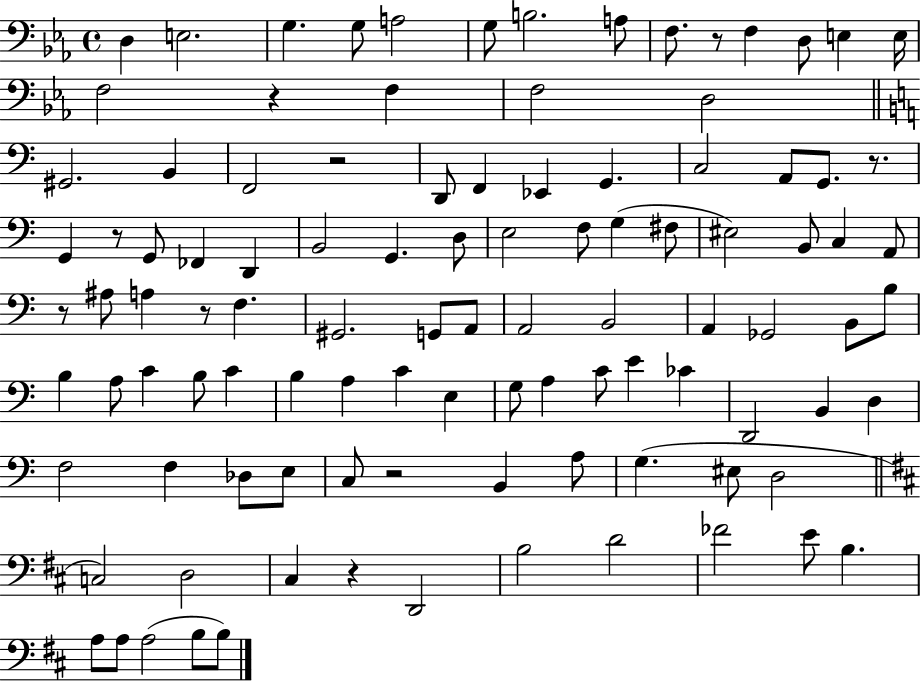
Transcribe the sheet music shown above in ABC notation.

X:1
T:
M:C
L:1/8
K:Eb clef=bass
D,2 =E,6 | G,3 G, =A,4 | G, =B,6 =A, | F,3/2 z F,2 D, =E,2 =E,/2 |
F,4 z2 F,2 | F,4 D,4 ||
K:C clef=bass
^G,,6 B,,2 | F,,4 z4 | D,, F,,2 _E,,2 G,,3 | C,4 A,, G,,3/2 z3/2 |
G,,2 z G,, _F,,2 D,,2 | B,,4 G,,3 D, | E,4 F, (G,2 ^F, | ^E,4) B,, C,2 A,, |
z ^A, =A,2 z F,3 | ^G,,6 =G,, A,, | A,,4 B,,4 | A,,2 _G,,4 B,, B, |
B,2 A, C2 B, C2 | B,2 A,2 C2 E,2 | G, A,2 C E2 _C2 | D,,4 B,,2 D,2 |
F,4 F,2 _D, E, | C, z4 B,,2 A, | (G,3 ^E, D,4 ||
K:Bm clef=bass
=C,4) D,4 | C,2 z2 D,,4 | B,4 D4 | _F4 E B,3 |
A, A, (A,4 B, B,) |]